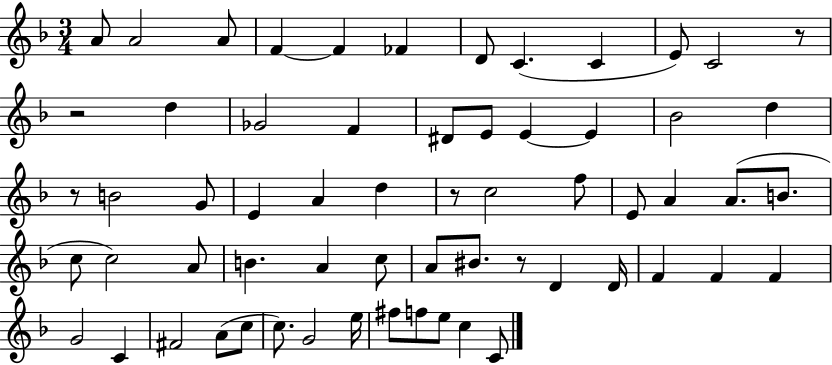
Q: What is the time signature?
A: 3/4